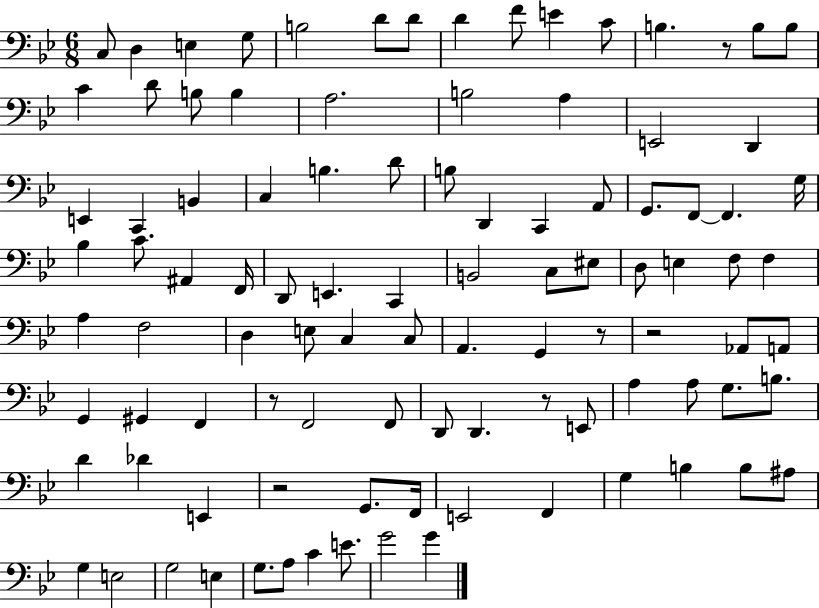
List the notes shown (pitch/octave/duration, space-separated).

C3/e D3/q E3/q G3/e B3/h D4/e D4/e D4/q F4/e E4/q C4/e B3/q. R/e B3/e B3/e C4/q D4/e B3/e B3/q A3/h. B3/h A3/q E2/h D2/q E2/q C2/q B2/q C3/q B3/q. D4/e B3/e D2/q C2/q A2/e G2/e. F2/e F2/q. G3/s Bb3/q C4/e. A#2/q F2/s D2/e E2/q. C2/q B2/h C3/e E#3/e D3/e E3/q F3/e F3/q A3/q F3/h D3/q E3/e C3/q C3/e A2/q. G2/q R/e R/h Ab2/e A2/e G2/q G#2/q F2/q R/e F2/h F2/e D2/e D2/q. R/e E2/e A3/q A3/e G3/e. B3/e. D4/q Db4/q E2/q R/h G2/e. F2/s E2/h F2/q G3/q B3/q B3/e A#3/e G3/q E3/h G3/h E3/q G3/e. A3/e C4/q E4/e. G4/h G4/q